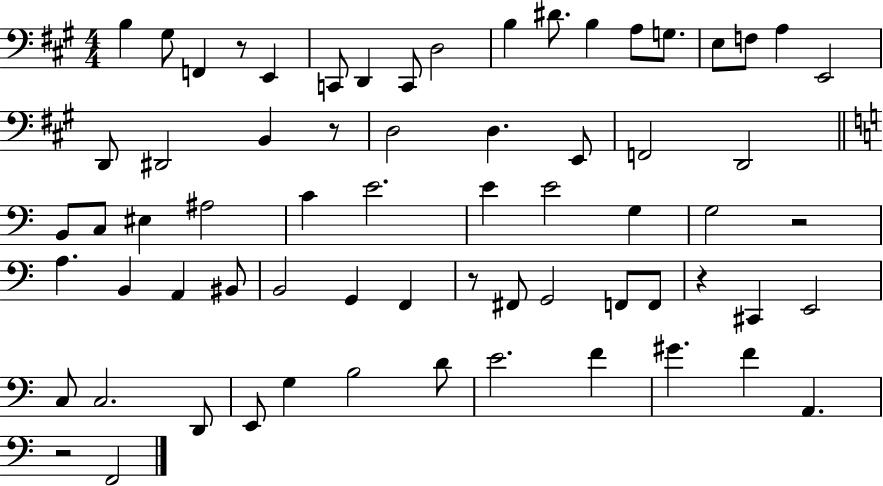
B3/q G#3/e F2/q R/e E2/q C2/e D2/q C2/e D3/h B3/q D#4/e. B3/q A3/e G3/e. E3/e F3/e A3/q E2/h D2/e D#2/h B2/q R/e D3/h D3/q. E2/e F2/h D2/h B2/e C3/e E#3/q A#3/h C4/q E4/h. E4/q E4/h G3/q G3/h R/h A3/q. B2/q A2/q B#2/e B2/h G2/q F2/q R/e F#2/e G2/h F2/e F2/e R/q C#2/q E2/h C3/e C3/h. D2/e E2/e G3/q B3/h D4/e E4/h. F4/q G#4/q. F4/q A2/q. R/h F2/h